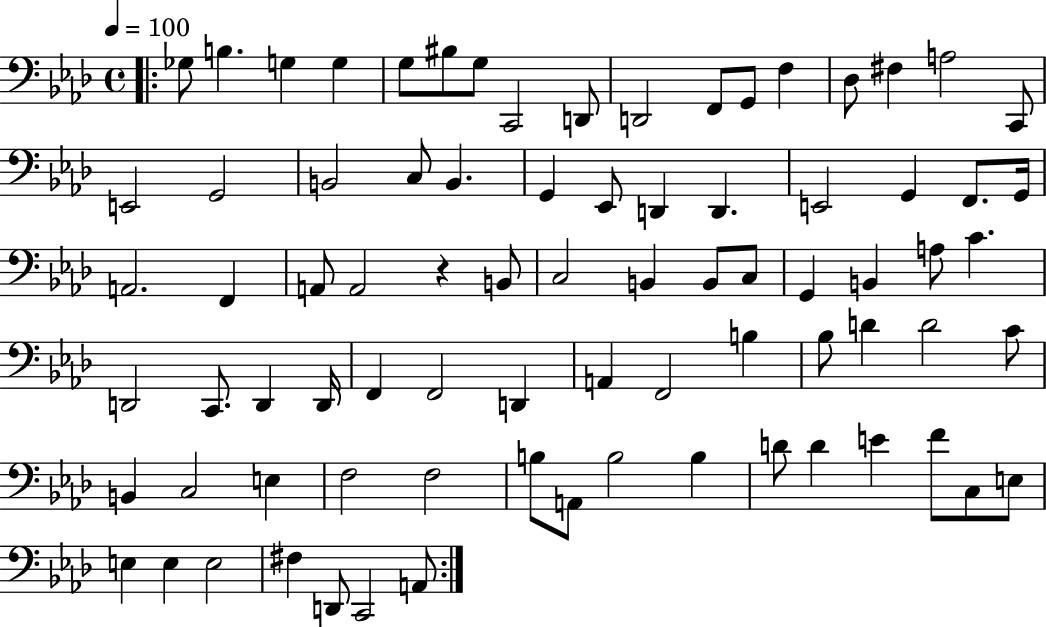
Gb3/e B3/q. G3/q G3/q G3/e B#3/e G3/e C2/h D2/e D2/h F2/e G2/e F3/q Db3/e F#3/q A3/h C2/e E2/h G2/h B2/h C3/e B2/q. G2/q Eb2/e D2/q D2/q. E2/h G2/q F2/e. G2/s A2/h. F2/q A2/e A2/h R/q B2/e C3/h B2/q B2/e C3/e G2/q B2/q A3/e C4/q. D2/h C2/e. D2/q D2/s F2/q F2/h D2/q A2/q F2/h B3/q Bb3/e D4/q D4/h C4/e B2/q C3/h E3/q F3/h F3/h B3/e A2/e B3/h B3/q D4/e D4/q E4/q F4/e C3/e E3/e E3/q E3/q E3/h F#3/q D2/e C2/h A2/e